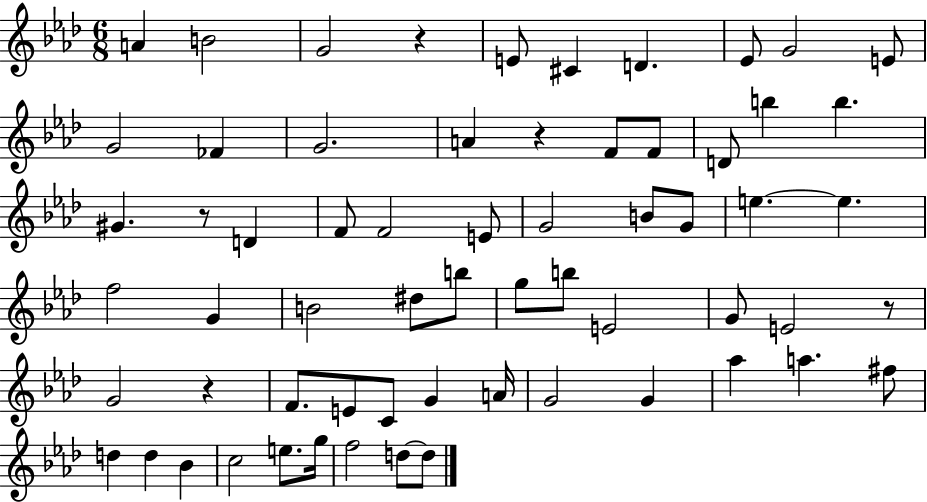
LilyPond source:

{
  \clef treble
  \numericTimeSignature
  \time 6/8
  \key aes \major
  a'4 b'2 | g'2 r4 | e'8 cis'4 d'4. | ees'8 g'2 e'8 | \break g'2 fes'4 | g'2. | a'4 r4 f'8 f'8 | d'8 b''4 b''4. | \break gis'4. r8 d'4 | f'8 f'2 e'8 | g'2 b'8 g'8 | e''4.~ e''4. | \break f''2 g'4 | b'2 dis''8 b''8 | g''8 b''8 e'2 | g'8 e'2 r8 | \break g'2 r4 | f'8. e'8 c'8 g'4 a'16 | g'2 g'4 | aes''4 a''4. fis''8 | \break d''4 d''4 bes'4 | c''2 e''8. g''16 | f''2 d''8~ d''8 | \bar "|."
}